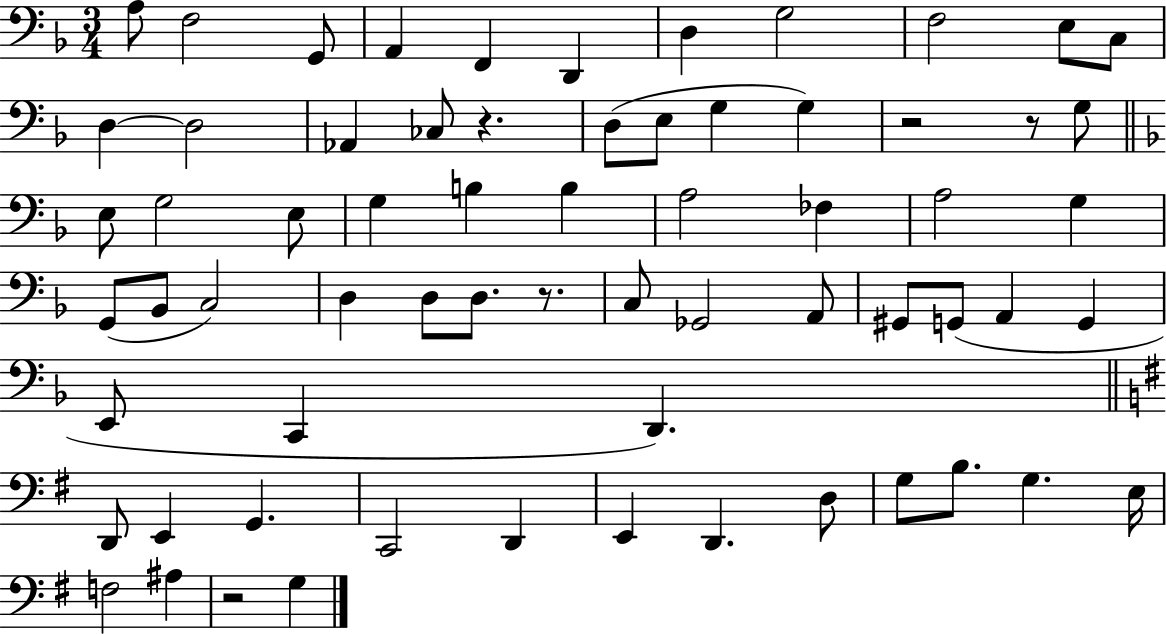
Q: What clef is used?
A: bass